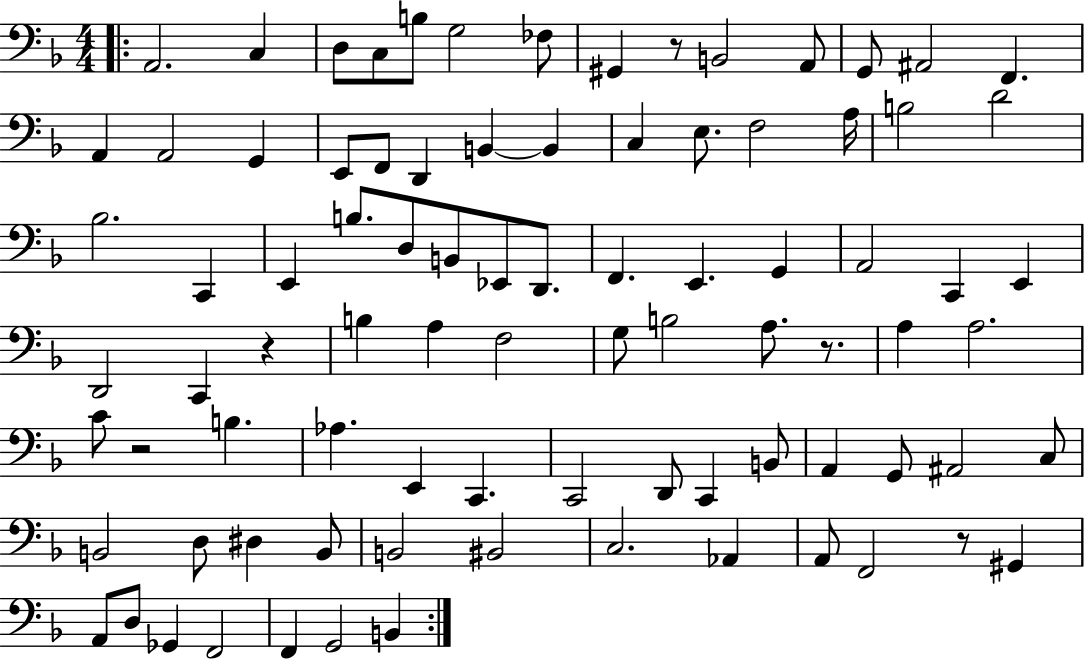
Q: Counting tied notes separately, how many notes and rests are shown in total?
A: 87